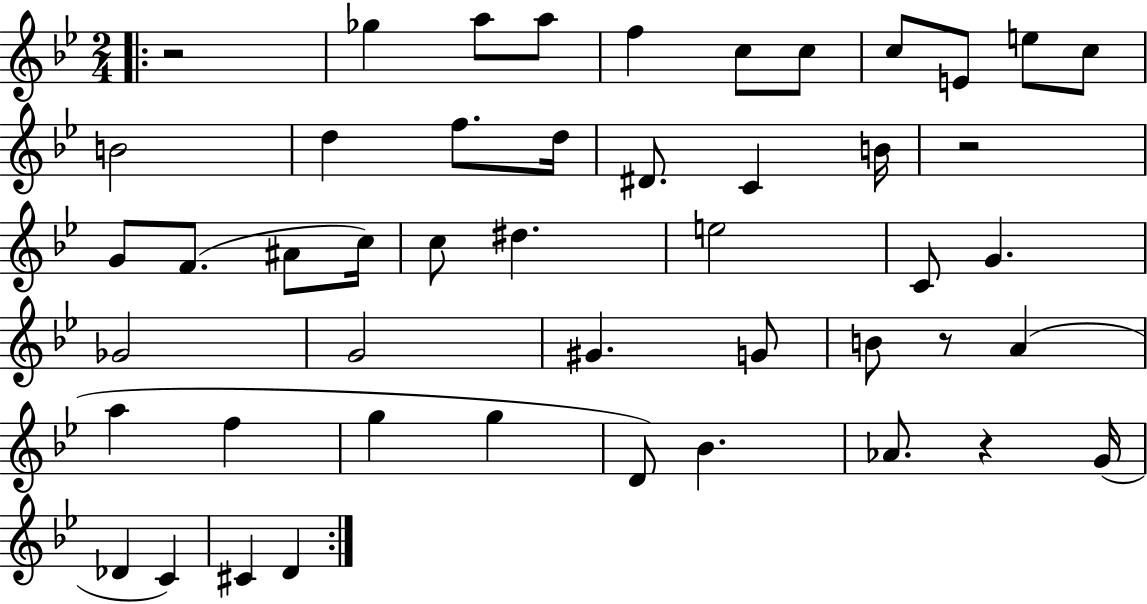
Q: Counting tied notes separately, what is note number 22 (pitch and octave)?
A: C5